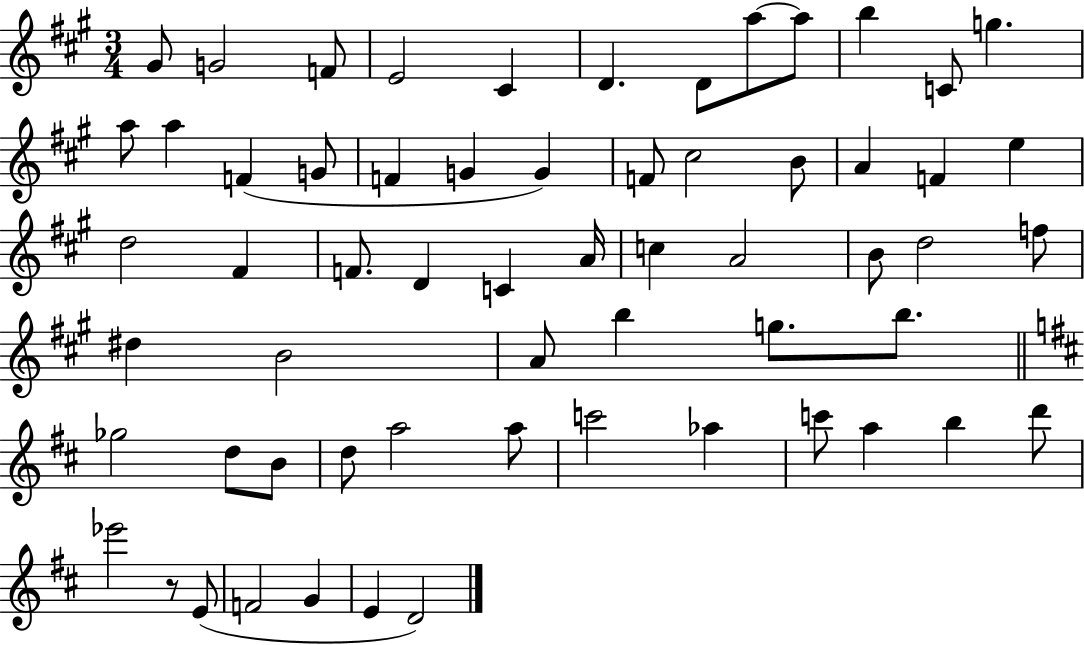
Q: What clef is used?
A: treble